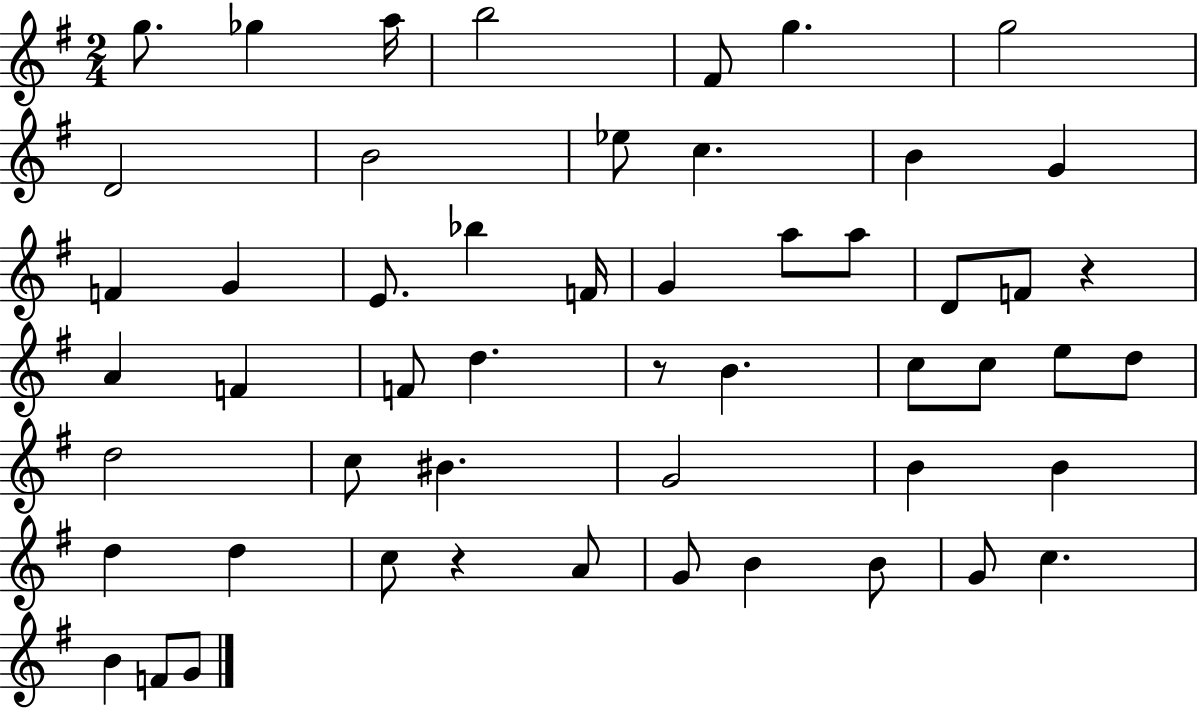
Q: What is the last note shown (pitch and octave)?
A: G4